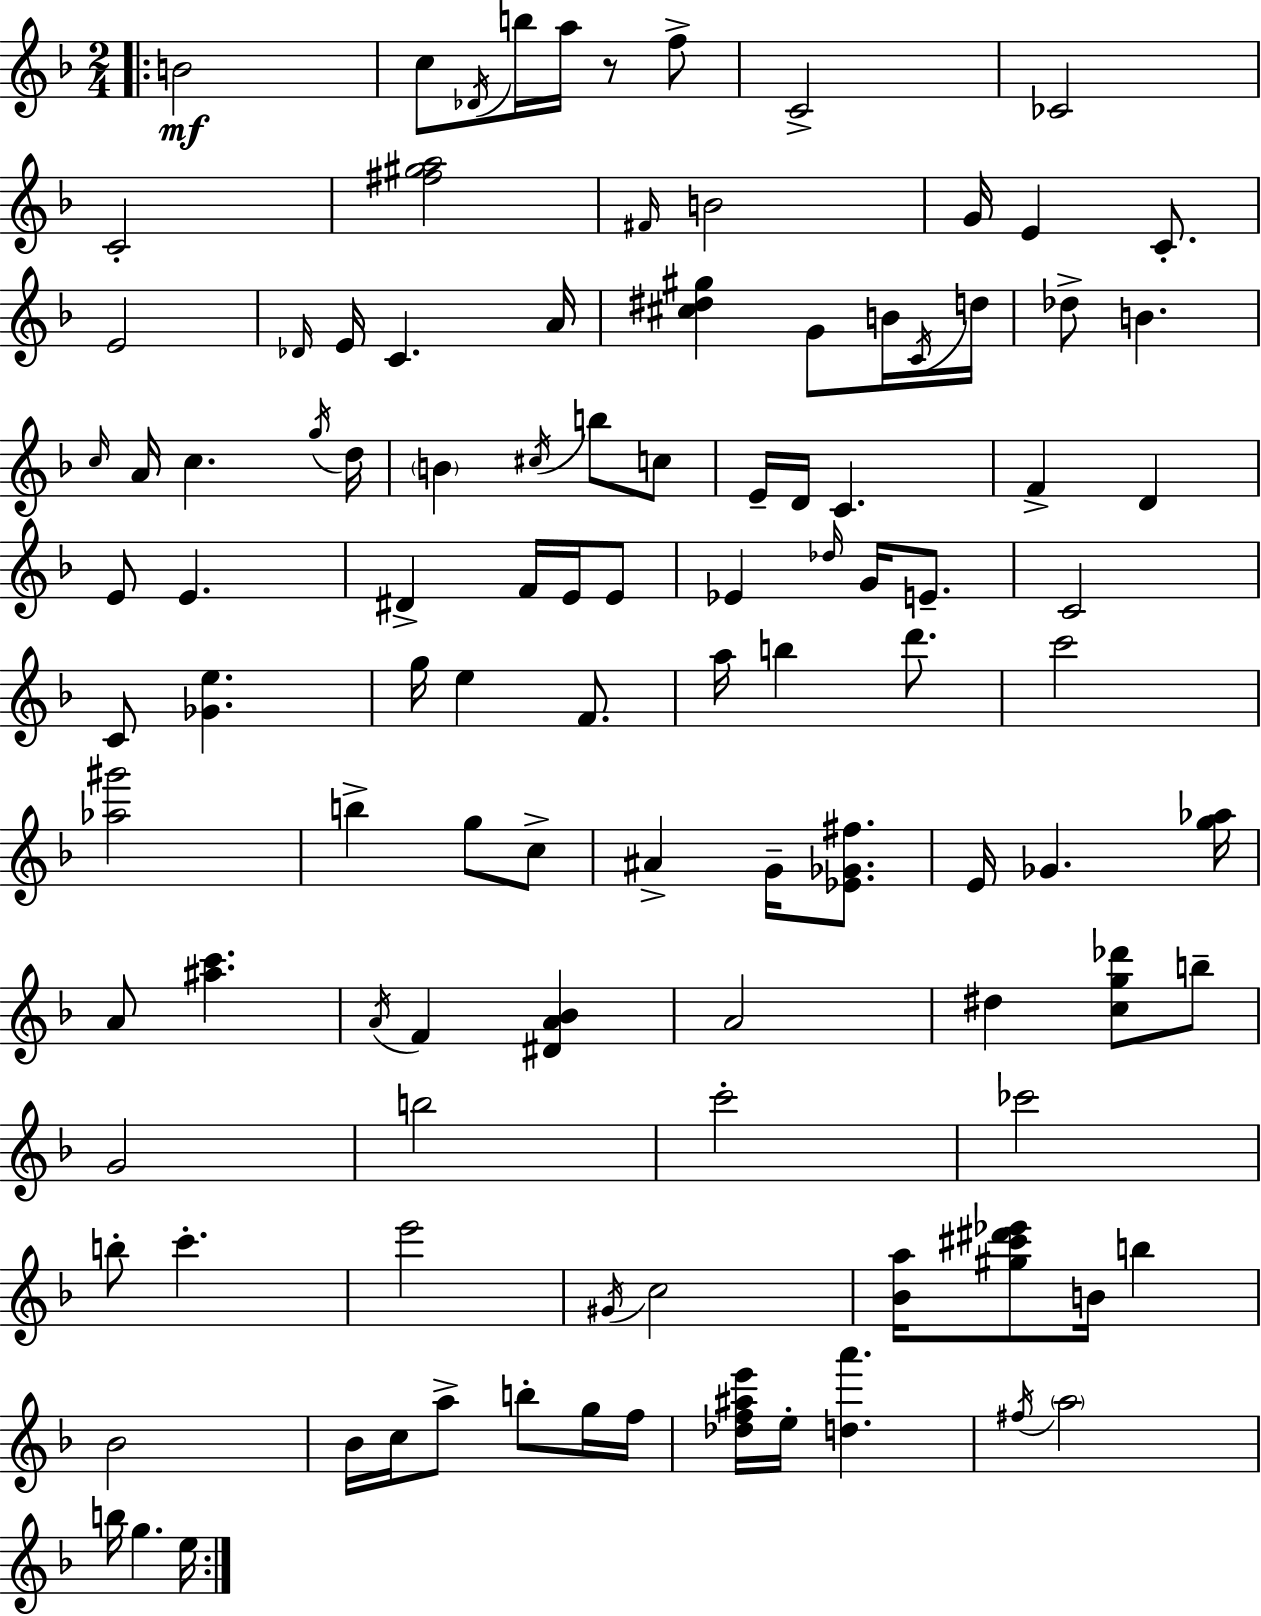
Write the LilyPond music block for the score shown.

{
  \clef treble
  \numericTimeSignature
  \time 2/4
  \key f \major
  \repeat volta 2 { \bar ".|:" b'2\mf | c''8 \acciaccatura { des'16 } b''16 a''16 r8 f''8-> | c'2-> | ces'2 | \break c'2-. | <fis'' gis'' a''>2 | \grace { fis'16 } b'2 | g'16 e'4 c'8.-. | \break e'2 | \grace { des'16 } e'16 c'4. a'16 | <cis'' dis'' gis''>4 g'8 b'16 \acciaccatura { c'16 } d''16 | des''8-> b'4. | \break \grace { c''16 } a'16 c''4. \acciaccatura { g''16 } d''16 | \parenthesize b'4 \acciaccatura { cis''16 } b''8 c''8 | e'16-- d'16 c'4. | f'4-> d'4 | \break e'8 e'4. | dis'4-> f'16 e'16 e'8 | ees'4 \grace { des''16 } g'16 e'8.-- | c'2 | \break c'8 <ges' e''>4. | g''16 e''4 f'8. | a''16 b''4 d'''8. | c'''2 | \break <aes'' gis'''>2 | b''4-> g''8 c''8-> | ais'4-> g'16-- <ees' ges' fis''>8. | e'16 ges'4. <g'' aes''>16 | \break a'8 <ais'' c'''>4. | \acciaccatura { a'16 } f'4 <dis' a' bes'>4 | a'2 | dis''4 <c'' g'' des'''>8 b''8-- | \break g'2 | b''2 | c'''2-. | ces'''2 | \break b''8-. c'''4.-. | e'''2 | \acciaccatura { gis'16 } c''2 | <bes' a''>16 <gis'' cis''' dis''' ees'''>8 b'16 b''4 | \break bes'2 | bes'16 c''16 a''8-> b''8-. g''16 f''16 | <des'' f'' ais'' e'''>16 e''16-. <d'' a'''>4. | \acciaccatura { fis''16 } \parenthesize a''2 | \break b''16 g''4. e''16 | }
}